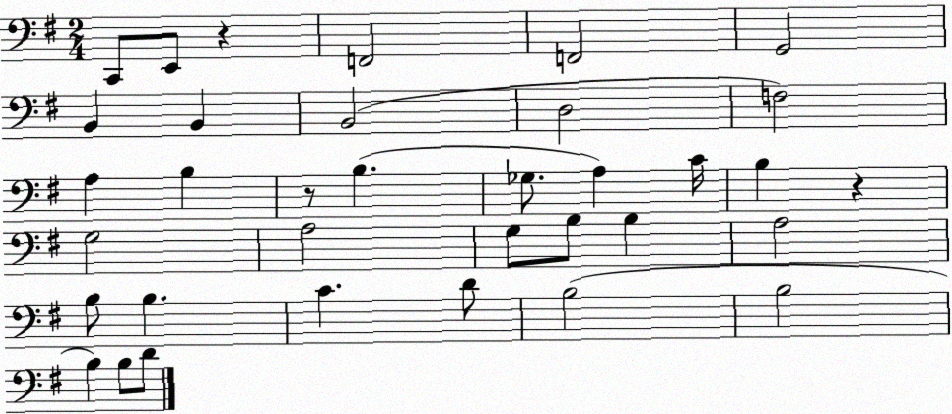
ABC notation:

X:1
T:
M:2/4
L:1/8
K:G clef=bass
C,, E,, z2 | =F,,4 | =F,,4 | G,,4 |
B,,2 B,,2 | (B,,4 | D,4 | =F,4) |
A,2 B,2 | z (B,3 | _G,3/2 A,2) C/2 | B,2 z2 |
G,4 | A,4 | G, B, B,2 | A,4 |
B, B,3 | C3 D | (B,4 | B,4 |
B,2) B, D |]